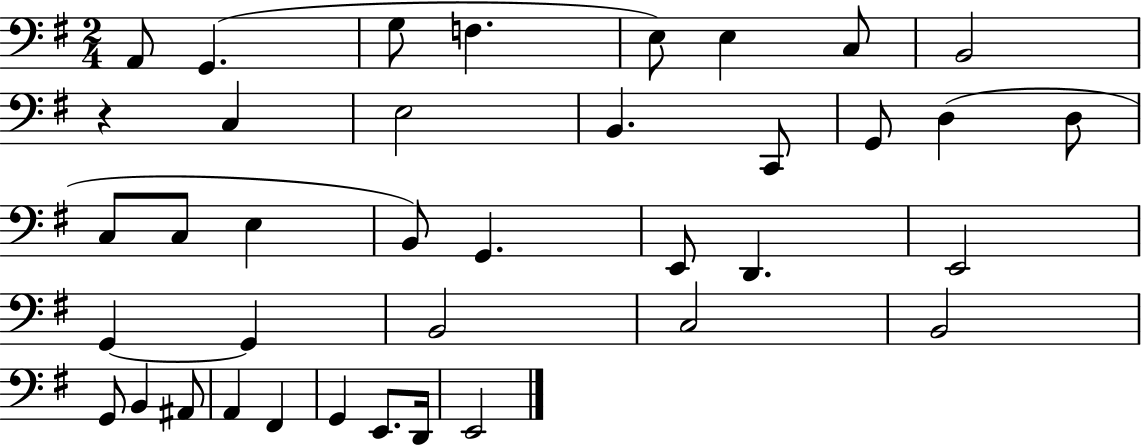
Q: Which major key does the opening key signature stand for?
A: G major